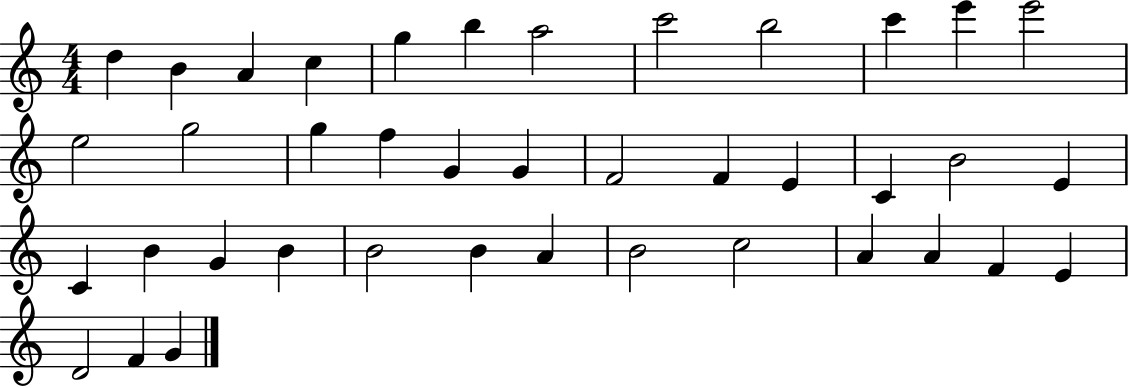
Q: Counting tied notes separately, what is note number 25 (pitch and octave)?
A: C4